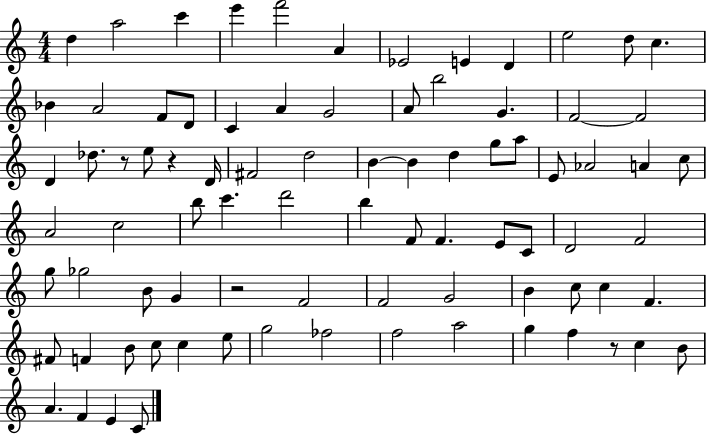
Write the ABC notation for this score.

X:1
T:
M:4/4
L:1/8
K:C
d2 a4 c'2 | e'2 f'4 A2 | _E4 =E2 D2 | e4 d c3 |
_B2 A4 F D | C2 A2 G4 | A b4 G3 | F4- F4 |
D2 _d3/2 z e z2 =D/2 | ^F4 d4 | B2- B2 d2 g a | E _A4 =A2 c |
A4 c4 | b c'3 d'4 | b2 F F3 E C | D4 F4 |
g _g4 B =G2 | z4 F4 | F4 G4 | B2 c c2 F3 |
^F =F2 B c c2 e | g4 _f4 | f4 a4 | g2 f2 z c2 B |
A3 F2 E2 C |]